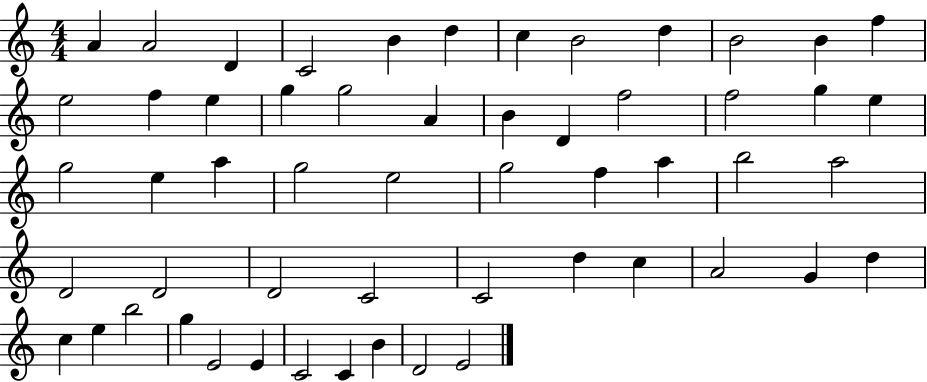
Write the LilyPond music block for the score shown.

{
  \clef treble
  \numericTimeSignature
  \time 4/4
  \key c \major
  a'4 a'2 d'4 | c'2 b'4 d''4 | c''4 b'2 d''4 | b'2 b'4 f''4 | \break e''2 f''4 e''4 | g''4 g''2 a'4 | b'4 d'4 f''2 | f''2 g''4 e''4 | \break g''2 e''4 a''4 | g''2 e''2 | g''2 f''4 a''4 | b''2 a''2 | \break d'2 d'2 | d'2 c'2 | c'2 d''4 c''4 | a'2 g'4 d''4 | \break c''4 e''4 b''2 | g''4 e'2 e'4 | c'2 c'4 b'4 | d'2 e'2 | \break \bar "|."
}